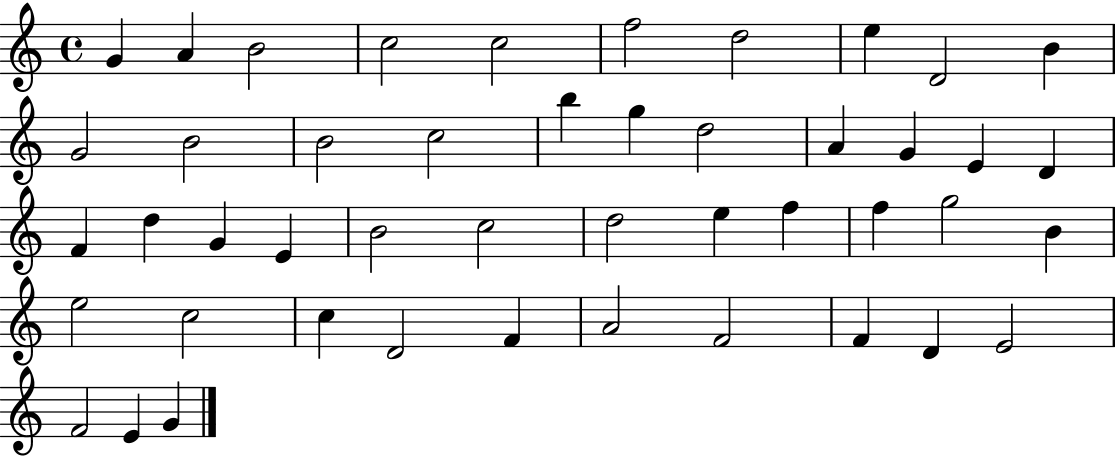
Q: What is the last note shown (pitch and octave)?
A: G4